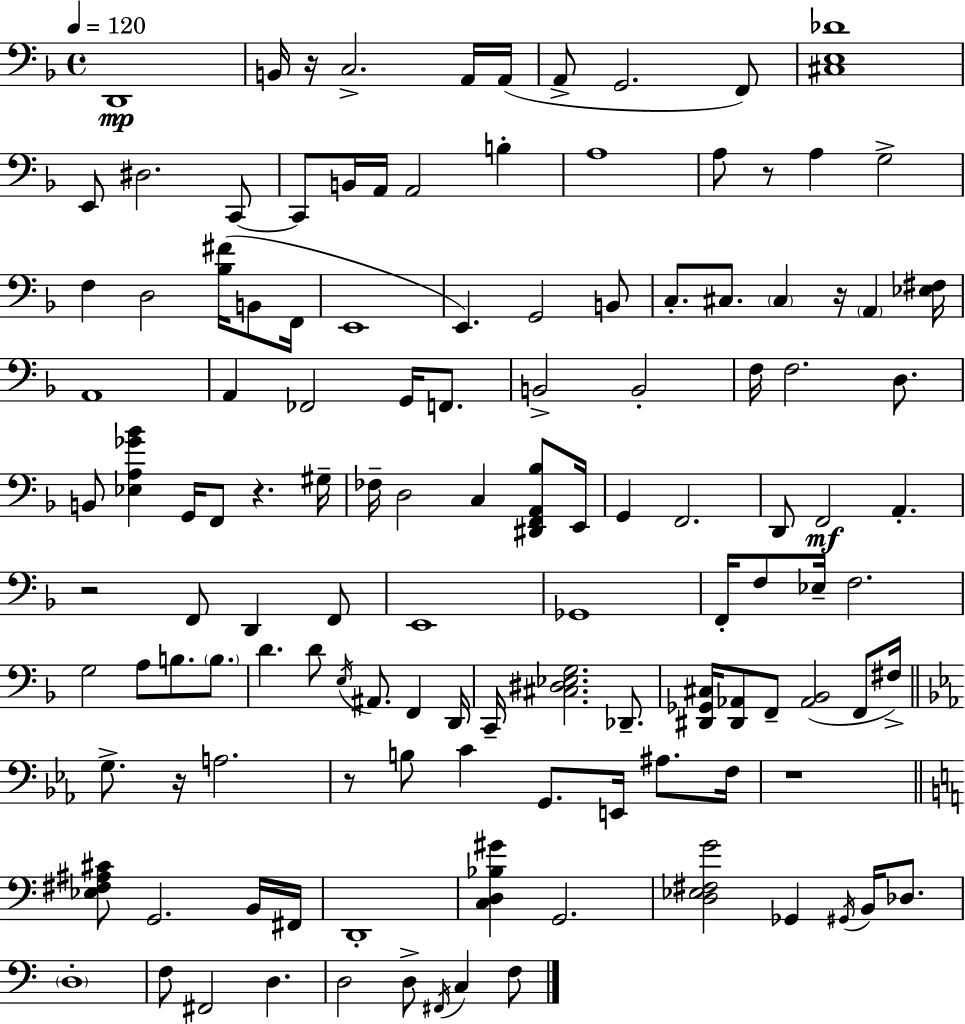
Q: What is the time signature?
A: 4/4